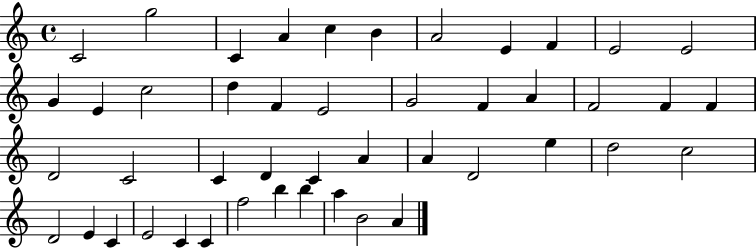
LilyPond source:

{
  \clef treble
  \time 4/4
  \defaultTimeSignature
  \key c \major
  c'2 g''2 | c'4 a'4 c''4 b'4 | a'2 e'4 f'4 | e'2 e'2 | \break g'4 e'4 c''2 | d''4 f'4 e'2 | g'2 f'4 a'4 | f'2 f'4 f'4 | \break d'2 c'2 | c'4 d'4 c'4 a'4 | a'4 d'2 e''4 | d''2 c''2 | \break d'2 e'4 c'4 | e'2 c'4 c'4 | f''2 b''4 b''4 | a''4 b'2 a'4 | \break \bar "|."
}